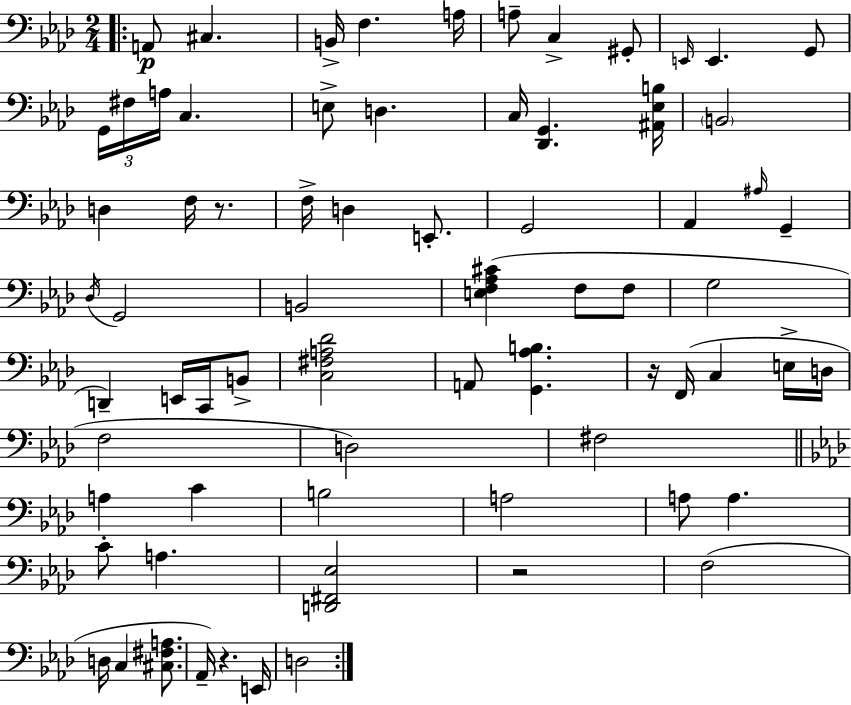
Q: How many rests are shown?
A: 4